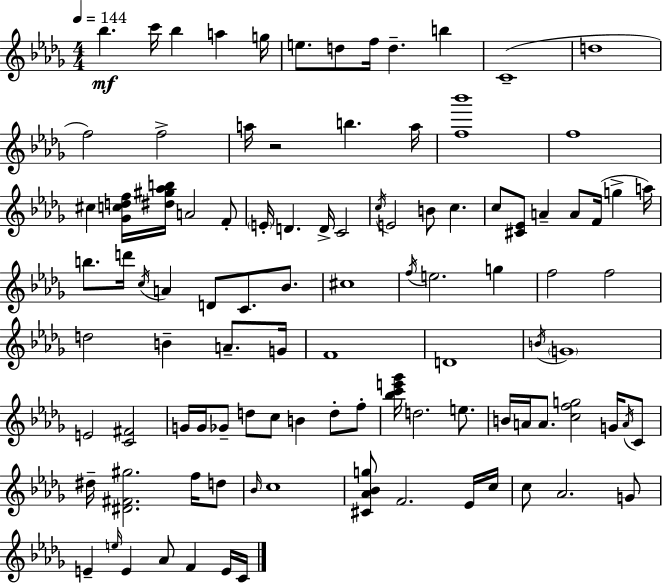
X:1
T:
M:4/4
L:1/8
Q:1/4=144
K:Bbm
!mf!b3 c'/2 b2 =a2 =g/2 | =e3/2 =d f/2 !tenuto!=d3 =b2 | (!tenuto!C8 | =d8 |
f4) !accent!f4 | =a/2 z4 =b3 =a/2 | [fb']8 | f8 |
^c2 [G=c=df]/2 [^d^ga=b]/2 =A4 .F | .=E/2 =D3 !accent!=D/2 C4 | {/c/2} =E4 =B c3 | c [^CE] !tenuto!=A2 =A (F/2 !accent!=g2 =a/2) |
=b3/2 =d'/2 {/c/2} =A2 =D C3/2 _B3/2 | ^c8 | {/f/2} =e6 =g2 | f4 f4 |
=d4 !tenuto!=B2 !tenuto!=A3/2 =G/2 | F8 | =D8 | {/=B/2} =G8 |
=E4 [C^F]4 | =G/2 =G/2 !tenuto!_G =d c =B2 .=d .f | [bc'=e'g']/2 =d6 =e3/2 | =B/2 =A/2 =A3/2 [cf=g]4 =G/2 {/=A/2} C |
!tenuto!^d/2 [^D^F^g]6 =f/2 =d | {B/2} c8 | [^CAB=g] F6 E/2 =c/2 | c A6 =G |
!tenuto!=E2 {=e/2} =E2 A F2 =E/2 C/2 |]